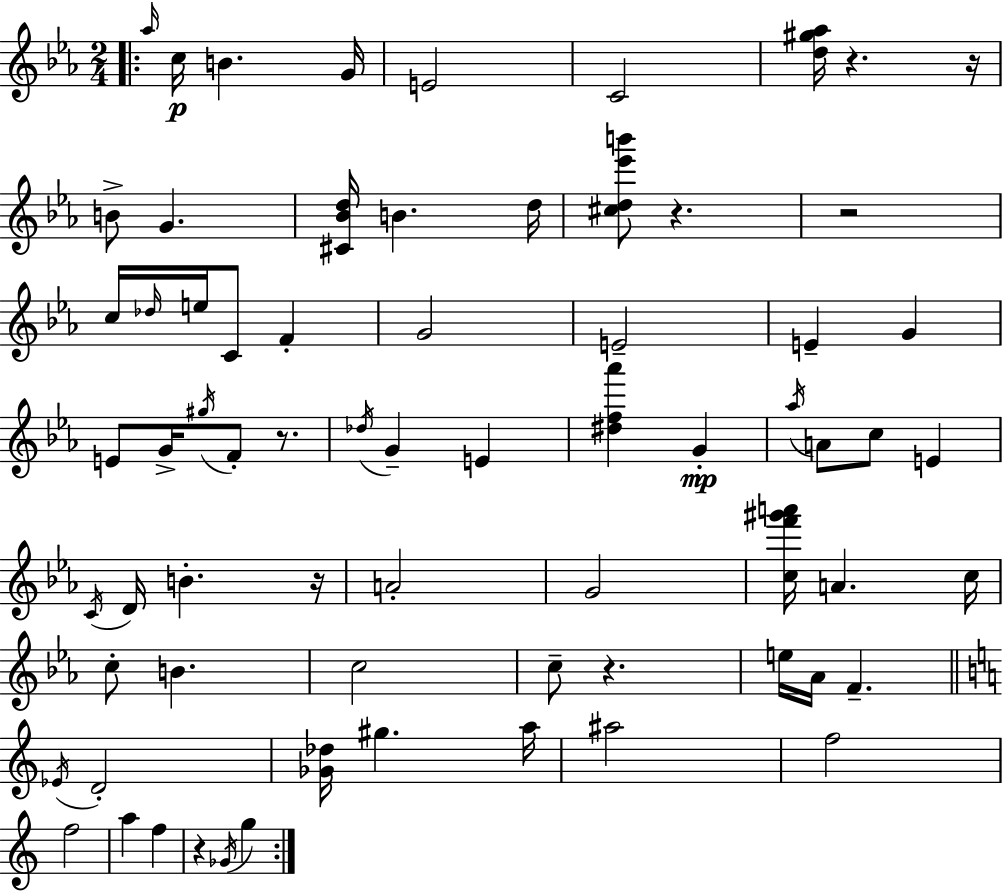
{
  \clef treble
  \numericTimeSignature
  \time 2/4
  \key c \minor
  \repeat volta 2 { \bar ".|:" \grace { aes''16 }\p c''16 b'4. g'16 | e'2 | c'2 | <d'' gis'' aes''>16 r4. r16 | \break b'8-> g'4. | <cis' bes' d''>16 b'4. d''16 | <cis'' d'' ees''' b'''>8 r4. | r2 | \break c''16 \grace { des''16 } e''16 c'8 f'4-. | g'2 | e'2-- | e'4-- g'4 | \break e'8 g'16-> \acciaccatura { gis''16 } f'8-. r8. | \acciaccatura { des''16 } g'4-- e'4 | <dis'' f'' aes'''>4 g'4-.\mp | \acciaccatura { aes''16 } a'8 c''8 e'4 | \break \acciaccatura { c'16 } d'16 b'4.-. r16 | a'2-. | g'2 | <c'' f''' gis''' a'''>16 a'4. c''16 | \break c''8-. b'4. | c''2 | c''8-- r4. | e''16 aes'16 f'4.-- | \break \bar "||" \break \key a \minor \acciaccatura { ees'16 } d'2-. | <ges' des''>16 gis''4. a''16 | ais''2 | f''2 | \break f''2 | a''4 f''4 | r4 \acciaccatura { ges'16 } g''4 | }
}